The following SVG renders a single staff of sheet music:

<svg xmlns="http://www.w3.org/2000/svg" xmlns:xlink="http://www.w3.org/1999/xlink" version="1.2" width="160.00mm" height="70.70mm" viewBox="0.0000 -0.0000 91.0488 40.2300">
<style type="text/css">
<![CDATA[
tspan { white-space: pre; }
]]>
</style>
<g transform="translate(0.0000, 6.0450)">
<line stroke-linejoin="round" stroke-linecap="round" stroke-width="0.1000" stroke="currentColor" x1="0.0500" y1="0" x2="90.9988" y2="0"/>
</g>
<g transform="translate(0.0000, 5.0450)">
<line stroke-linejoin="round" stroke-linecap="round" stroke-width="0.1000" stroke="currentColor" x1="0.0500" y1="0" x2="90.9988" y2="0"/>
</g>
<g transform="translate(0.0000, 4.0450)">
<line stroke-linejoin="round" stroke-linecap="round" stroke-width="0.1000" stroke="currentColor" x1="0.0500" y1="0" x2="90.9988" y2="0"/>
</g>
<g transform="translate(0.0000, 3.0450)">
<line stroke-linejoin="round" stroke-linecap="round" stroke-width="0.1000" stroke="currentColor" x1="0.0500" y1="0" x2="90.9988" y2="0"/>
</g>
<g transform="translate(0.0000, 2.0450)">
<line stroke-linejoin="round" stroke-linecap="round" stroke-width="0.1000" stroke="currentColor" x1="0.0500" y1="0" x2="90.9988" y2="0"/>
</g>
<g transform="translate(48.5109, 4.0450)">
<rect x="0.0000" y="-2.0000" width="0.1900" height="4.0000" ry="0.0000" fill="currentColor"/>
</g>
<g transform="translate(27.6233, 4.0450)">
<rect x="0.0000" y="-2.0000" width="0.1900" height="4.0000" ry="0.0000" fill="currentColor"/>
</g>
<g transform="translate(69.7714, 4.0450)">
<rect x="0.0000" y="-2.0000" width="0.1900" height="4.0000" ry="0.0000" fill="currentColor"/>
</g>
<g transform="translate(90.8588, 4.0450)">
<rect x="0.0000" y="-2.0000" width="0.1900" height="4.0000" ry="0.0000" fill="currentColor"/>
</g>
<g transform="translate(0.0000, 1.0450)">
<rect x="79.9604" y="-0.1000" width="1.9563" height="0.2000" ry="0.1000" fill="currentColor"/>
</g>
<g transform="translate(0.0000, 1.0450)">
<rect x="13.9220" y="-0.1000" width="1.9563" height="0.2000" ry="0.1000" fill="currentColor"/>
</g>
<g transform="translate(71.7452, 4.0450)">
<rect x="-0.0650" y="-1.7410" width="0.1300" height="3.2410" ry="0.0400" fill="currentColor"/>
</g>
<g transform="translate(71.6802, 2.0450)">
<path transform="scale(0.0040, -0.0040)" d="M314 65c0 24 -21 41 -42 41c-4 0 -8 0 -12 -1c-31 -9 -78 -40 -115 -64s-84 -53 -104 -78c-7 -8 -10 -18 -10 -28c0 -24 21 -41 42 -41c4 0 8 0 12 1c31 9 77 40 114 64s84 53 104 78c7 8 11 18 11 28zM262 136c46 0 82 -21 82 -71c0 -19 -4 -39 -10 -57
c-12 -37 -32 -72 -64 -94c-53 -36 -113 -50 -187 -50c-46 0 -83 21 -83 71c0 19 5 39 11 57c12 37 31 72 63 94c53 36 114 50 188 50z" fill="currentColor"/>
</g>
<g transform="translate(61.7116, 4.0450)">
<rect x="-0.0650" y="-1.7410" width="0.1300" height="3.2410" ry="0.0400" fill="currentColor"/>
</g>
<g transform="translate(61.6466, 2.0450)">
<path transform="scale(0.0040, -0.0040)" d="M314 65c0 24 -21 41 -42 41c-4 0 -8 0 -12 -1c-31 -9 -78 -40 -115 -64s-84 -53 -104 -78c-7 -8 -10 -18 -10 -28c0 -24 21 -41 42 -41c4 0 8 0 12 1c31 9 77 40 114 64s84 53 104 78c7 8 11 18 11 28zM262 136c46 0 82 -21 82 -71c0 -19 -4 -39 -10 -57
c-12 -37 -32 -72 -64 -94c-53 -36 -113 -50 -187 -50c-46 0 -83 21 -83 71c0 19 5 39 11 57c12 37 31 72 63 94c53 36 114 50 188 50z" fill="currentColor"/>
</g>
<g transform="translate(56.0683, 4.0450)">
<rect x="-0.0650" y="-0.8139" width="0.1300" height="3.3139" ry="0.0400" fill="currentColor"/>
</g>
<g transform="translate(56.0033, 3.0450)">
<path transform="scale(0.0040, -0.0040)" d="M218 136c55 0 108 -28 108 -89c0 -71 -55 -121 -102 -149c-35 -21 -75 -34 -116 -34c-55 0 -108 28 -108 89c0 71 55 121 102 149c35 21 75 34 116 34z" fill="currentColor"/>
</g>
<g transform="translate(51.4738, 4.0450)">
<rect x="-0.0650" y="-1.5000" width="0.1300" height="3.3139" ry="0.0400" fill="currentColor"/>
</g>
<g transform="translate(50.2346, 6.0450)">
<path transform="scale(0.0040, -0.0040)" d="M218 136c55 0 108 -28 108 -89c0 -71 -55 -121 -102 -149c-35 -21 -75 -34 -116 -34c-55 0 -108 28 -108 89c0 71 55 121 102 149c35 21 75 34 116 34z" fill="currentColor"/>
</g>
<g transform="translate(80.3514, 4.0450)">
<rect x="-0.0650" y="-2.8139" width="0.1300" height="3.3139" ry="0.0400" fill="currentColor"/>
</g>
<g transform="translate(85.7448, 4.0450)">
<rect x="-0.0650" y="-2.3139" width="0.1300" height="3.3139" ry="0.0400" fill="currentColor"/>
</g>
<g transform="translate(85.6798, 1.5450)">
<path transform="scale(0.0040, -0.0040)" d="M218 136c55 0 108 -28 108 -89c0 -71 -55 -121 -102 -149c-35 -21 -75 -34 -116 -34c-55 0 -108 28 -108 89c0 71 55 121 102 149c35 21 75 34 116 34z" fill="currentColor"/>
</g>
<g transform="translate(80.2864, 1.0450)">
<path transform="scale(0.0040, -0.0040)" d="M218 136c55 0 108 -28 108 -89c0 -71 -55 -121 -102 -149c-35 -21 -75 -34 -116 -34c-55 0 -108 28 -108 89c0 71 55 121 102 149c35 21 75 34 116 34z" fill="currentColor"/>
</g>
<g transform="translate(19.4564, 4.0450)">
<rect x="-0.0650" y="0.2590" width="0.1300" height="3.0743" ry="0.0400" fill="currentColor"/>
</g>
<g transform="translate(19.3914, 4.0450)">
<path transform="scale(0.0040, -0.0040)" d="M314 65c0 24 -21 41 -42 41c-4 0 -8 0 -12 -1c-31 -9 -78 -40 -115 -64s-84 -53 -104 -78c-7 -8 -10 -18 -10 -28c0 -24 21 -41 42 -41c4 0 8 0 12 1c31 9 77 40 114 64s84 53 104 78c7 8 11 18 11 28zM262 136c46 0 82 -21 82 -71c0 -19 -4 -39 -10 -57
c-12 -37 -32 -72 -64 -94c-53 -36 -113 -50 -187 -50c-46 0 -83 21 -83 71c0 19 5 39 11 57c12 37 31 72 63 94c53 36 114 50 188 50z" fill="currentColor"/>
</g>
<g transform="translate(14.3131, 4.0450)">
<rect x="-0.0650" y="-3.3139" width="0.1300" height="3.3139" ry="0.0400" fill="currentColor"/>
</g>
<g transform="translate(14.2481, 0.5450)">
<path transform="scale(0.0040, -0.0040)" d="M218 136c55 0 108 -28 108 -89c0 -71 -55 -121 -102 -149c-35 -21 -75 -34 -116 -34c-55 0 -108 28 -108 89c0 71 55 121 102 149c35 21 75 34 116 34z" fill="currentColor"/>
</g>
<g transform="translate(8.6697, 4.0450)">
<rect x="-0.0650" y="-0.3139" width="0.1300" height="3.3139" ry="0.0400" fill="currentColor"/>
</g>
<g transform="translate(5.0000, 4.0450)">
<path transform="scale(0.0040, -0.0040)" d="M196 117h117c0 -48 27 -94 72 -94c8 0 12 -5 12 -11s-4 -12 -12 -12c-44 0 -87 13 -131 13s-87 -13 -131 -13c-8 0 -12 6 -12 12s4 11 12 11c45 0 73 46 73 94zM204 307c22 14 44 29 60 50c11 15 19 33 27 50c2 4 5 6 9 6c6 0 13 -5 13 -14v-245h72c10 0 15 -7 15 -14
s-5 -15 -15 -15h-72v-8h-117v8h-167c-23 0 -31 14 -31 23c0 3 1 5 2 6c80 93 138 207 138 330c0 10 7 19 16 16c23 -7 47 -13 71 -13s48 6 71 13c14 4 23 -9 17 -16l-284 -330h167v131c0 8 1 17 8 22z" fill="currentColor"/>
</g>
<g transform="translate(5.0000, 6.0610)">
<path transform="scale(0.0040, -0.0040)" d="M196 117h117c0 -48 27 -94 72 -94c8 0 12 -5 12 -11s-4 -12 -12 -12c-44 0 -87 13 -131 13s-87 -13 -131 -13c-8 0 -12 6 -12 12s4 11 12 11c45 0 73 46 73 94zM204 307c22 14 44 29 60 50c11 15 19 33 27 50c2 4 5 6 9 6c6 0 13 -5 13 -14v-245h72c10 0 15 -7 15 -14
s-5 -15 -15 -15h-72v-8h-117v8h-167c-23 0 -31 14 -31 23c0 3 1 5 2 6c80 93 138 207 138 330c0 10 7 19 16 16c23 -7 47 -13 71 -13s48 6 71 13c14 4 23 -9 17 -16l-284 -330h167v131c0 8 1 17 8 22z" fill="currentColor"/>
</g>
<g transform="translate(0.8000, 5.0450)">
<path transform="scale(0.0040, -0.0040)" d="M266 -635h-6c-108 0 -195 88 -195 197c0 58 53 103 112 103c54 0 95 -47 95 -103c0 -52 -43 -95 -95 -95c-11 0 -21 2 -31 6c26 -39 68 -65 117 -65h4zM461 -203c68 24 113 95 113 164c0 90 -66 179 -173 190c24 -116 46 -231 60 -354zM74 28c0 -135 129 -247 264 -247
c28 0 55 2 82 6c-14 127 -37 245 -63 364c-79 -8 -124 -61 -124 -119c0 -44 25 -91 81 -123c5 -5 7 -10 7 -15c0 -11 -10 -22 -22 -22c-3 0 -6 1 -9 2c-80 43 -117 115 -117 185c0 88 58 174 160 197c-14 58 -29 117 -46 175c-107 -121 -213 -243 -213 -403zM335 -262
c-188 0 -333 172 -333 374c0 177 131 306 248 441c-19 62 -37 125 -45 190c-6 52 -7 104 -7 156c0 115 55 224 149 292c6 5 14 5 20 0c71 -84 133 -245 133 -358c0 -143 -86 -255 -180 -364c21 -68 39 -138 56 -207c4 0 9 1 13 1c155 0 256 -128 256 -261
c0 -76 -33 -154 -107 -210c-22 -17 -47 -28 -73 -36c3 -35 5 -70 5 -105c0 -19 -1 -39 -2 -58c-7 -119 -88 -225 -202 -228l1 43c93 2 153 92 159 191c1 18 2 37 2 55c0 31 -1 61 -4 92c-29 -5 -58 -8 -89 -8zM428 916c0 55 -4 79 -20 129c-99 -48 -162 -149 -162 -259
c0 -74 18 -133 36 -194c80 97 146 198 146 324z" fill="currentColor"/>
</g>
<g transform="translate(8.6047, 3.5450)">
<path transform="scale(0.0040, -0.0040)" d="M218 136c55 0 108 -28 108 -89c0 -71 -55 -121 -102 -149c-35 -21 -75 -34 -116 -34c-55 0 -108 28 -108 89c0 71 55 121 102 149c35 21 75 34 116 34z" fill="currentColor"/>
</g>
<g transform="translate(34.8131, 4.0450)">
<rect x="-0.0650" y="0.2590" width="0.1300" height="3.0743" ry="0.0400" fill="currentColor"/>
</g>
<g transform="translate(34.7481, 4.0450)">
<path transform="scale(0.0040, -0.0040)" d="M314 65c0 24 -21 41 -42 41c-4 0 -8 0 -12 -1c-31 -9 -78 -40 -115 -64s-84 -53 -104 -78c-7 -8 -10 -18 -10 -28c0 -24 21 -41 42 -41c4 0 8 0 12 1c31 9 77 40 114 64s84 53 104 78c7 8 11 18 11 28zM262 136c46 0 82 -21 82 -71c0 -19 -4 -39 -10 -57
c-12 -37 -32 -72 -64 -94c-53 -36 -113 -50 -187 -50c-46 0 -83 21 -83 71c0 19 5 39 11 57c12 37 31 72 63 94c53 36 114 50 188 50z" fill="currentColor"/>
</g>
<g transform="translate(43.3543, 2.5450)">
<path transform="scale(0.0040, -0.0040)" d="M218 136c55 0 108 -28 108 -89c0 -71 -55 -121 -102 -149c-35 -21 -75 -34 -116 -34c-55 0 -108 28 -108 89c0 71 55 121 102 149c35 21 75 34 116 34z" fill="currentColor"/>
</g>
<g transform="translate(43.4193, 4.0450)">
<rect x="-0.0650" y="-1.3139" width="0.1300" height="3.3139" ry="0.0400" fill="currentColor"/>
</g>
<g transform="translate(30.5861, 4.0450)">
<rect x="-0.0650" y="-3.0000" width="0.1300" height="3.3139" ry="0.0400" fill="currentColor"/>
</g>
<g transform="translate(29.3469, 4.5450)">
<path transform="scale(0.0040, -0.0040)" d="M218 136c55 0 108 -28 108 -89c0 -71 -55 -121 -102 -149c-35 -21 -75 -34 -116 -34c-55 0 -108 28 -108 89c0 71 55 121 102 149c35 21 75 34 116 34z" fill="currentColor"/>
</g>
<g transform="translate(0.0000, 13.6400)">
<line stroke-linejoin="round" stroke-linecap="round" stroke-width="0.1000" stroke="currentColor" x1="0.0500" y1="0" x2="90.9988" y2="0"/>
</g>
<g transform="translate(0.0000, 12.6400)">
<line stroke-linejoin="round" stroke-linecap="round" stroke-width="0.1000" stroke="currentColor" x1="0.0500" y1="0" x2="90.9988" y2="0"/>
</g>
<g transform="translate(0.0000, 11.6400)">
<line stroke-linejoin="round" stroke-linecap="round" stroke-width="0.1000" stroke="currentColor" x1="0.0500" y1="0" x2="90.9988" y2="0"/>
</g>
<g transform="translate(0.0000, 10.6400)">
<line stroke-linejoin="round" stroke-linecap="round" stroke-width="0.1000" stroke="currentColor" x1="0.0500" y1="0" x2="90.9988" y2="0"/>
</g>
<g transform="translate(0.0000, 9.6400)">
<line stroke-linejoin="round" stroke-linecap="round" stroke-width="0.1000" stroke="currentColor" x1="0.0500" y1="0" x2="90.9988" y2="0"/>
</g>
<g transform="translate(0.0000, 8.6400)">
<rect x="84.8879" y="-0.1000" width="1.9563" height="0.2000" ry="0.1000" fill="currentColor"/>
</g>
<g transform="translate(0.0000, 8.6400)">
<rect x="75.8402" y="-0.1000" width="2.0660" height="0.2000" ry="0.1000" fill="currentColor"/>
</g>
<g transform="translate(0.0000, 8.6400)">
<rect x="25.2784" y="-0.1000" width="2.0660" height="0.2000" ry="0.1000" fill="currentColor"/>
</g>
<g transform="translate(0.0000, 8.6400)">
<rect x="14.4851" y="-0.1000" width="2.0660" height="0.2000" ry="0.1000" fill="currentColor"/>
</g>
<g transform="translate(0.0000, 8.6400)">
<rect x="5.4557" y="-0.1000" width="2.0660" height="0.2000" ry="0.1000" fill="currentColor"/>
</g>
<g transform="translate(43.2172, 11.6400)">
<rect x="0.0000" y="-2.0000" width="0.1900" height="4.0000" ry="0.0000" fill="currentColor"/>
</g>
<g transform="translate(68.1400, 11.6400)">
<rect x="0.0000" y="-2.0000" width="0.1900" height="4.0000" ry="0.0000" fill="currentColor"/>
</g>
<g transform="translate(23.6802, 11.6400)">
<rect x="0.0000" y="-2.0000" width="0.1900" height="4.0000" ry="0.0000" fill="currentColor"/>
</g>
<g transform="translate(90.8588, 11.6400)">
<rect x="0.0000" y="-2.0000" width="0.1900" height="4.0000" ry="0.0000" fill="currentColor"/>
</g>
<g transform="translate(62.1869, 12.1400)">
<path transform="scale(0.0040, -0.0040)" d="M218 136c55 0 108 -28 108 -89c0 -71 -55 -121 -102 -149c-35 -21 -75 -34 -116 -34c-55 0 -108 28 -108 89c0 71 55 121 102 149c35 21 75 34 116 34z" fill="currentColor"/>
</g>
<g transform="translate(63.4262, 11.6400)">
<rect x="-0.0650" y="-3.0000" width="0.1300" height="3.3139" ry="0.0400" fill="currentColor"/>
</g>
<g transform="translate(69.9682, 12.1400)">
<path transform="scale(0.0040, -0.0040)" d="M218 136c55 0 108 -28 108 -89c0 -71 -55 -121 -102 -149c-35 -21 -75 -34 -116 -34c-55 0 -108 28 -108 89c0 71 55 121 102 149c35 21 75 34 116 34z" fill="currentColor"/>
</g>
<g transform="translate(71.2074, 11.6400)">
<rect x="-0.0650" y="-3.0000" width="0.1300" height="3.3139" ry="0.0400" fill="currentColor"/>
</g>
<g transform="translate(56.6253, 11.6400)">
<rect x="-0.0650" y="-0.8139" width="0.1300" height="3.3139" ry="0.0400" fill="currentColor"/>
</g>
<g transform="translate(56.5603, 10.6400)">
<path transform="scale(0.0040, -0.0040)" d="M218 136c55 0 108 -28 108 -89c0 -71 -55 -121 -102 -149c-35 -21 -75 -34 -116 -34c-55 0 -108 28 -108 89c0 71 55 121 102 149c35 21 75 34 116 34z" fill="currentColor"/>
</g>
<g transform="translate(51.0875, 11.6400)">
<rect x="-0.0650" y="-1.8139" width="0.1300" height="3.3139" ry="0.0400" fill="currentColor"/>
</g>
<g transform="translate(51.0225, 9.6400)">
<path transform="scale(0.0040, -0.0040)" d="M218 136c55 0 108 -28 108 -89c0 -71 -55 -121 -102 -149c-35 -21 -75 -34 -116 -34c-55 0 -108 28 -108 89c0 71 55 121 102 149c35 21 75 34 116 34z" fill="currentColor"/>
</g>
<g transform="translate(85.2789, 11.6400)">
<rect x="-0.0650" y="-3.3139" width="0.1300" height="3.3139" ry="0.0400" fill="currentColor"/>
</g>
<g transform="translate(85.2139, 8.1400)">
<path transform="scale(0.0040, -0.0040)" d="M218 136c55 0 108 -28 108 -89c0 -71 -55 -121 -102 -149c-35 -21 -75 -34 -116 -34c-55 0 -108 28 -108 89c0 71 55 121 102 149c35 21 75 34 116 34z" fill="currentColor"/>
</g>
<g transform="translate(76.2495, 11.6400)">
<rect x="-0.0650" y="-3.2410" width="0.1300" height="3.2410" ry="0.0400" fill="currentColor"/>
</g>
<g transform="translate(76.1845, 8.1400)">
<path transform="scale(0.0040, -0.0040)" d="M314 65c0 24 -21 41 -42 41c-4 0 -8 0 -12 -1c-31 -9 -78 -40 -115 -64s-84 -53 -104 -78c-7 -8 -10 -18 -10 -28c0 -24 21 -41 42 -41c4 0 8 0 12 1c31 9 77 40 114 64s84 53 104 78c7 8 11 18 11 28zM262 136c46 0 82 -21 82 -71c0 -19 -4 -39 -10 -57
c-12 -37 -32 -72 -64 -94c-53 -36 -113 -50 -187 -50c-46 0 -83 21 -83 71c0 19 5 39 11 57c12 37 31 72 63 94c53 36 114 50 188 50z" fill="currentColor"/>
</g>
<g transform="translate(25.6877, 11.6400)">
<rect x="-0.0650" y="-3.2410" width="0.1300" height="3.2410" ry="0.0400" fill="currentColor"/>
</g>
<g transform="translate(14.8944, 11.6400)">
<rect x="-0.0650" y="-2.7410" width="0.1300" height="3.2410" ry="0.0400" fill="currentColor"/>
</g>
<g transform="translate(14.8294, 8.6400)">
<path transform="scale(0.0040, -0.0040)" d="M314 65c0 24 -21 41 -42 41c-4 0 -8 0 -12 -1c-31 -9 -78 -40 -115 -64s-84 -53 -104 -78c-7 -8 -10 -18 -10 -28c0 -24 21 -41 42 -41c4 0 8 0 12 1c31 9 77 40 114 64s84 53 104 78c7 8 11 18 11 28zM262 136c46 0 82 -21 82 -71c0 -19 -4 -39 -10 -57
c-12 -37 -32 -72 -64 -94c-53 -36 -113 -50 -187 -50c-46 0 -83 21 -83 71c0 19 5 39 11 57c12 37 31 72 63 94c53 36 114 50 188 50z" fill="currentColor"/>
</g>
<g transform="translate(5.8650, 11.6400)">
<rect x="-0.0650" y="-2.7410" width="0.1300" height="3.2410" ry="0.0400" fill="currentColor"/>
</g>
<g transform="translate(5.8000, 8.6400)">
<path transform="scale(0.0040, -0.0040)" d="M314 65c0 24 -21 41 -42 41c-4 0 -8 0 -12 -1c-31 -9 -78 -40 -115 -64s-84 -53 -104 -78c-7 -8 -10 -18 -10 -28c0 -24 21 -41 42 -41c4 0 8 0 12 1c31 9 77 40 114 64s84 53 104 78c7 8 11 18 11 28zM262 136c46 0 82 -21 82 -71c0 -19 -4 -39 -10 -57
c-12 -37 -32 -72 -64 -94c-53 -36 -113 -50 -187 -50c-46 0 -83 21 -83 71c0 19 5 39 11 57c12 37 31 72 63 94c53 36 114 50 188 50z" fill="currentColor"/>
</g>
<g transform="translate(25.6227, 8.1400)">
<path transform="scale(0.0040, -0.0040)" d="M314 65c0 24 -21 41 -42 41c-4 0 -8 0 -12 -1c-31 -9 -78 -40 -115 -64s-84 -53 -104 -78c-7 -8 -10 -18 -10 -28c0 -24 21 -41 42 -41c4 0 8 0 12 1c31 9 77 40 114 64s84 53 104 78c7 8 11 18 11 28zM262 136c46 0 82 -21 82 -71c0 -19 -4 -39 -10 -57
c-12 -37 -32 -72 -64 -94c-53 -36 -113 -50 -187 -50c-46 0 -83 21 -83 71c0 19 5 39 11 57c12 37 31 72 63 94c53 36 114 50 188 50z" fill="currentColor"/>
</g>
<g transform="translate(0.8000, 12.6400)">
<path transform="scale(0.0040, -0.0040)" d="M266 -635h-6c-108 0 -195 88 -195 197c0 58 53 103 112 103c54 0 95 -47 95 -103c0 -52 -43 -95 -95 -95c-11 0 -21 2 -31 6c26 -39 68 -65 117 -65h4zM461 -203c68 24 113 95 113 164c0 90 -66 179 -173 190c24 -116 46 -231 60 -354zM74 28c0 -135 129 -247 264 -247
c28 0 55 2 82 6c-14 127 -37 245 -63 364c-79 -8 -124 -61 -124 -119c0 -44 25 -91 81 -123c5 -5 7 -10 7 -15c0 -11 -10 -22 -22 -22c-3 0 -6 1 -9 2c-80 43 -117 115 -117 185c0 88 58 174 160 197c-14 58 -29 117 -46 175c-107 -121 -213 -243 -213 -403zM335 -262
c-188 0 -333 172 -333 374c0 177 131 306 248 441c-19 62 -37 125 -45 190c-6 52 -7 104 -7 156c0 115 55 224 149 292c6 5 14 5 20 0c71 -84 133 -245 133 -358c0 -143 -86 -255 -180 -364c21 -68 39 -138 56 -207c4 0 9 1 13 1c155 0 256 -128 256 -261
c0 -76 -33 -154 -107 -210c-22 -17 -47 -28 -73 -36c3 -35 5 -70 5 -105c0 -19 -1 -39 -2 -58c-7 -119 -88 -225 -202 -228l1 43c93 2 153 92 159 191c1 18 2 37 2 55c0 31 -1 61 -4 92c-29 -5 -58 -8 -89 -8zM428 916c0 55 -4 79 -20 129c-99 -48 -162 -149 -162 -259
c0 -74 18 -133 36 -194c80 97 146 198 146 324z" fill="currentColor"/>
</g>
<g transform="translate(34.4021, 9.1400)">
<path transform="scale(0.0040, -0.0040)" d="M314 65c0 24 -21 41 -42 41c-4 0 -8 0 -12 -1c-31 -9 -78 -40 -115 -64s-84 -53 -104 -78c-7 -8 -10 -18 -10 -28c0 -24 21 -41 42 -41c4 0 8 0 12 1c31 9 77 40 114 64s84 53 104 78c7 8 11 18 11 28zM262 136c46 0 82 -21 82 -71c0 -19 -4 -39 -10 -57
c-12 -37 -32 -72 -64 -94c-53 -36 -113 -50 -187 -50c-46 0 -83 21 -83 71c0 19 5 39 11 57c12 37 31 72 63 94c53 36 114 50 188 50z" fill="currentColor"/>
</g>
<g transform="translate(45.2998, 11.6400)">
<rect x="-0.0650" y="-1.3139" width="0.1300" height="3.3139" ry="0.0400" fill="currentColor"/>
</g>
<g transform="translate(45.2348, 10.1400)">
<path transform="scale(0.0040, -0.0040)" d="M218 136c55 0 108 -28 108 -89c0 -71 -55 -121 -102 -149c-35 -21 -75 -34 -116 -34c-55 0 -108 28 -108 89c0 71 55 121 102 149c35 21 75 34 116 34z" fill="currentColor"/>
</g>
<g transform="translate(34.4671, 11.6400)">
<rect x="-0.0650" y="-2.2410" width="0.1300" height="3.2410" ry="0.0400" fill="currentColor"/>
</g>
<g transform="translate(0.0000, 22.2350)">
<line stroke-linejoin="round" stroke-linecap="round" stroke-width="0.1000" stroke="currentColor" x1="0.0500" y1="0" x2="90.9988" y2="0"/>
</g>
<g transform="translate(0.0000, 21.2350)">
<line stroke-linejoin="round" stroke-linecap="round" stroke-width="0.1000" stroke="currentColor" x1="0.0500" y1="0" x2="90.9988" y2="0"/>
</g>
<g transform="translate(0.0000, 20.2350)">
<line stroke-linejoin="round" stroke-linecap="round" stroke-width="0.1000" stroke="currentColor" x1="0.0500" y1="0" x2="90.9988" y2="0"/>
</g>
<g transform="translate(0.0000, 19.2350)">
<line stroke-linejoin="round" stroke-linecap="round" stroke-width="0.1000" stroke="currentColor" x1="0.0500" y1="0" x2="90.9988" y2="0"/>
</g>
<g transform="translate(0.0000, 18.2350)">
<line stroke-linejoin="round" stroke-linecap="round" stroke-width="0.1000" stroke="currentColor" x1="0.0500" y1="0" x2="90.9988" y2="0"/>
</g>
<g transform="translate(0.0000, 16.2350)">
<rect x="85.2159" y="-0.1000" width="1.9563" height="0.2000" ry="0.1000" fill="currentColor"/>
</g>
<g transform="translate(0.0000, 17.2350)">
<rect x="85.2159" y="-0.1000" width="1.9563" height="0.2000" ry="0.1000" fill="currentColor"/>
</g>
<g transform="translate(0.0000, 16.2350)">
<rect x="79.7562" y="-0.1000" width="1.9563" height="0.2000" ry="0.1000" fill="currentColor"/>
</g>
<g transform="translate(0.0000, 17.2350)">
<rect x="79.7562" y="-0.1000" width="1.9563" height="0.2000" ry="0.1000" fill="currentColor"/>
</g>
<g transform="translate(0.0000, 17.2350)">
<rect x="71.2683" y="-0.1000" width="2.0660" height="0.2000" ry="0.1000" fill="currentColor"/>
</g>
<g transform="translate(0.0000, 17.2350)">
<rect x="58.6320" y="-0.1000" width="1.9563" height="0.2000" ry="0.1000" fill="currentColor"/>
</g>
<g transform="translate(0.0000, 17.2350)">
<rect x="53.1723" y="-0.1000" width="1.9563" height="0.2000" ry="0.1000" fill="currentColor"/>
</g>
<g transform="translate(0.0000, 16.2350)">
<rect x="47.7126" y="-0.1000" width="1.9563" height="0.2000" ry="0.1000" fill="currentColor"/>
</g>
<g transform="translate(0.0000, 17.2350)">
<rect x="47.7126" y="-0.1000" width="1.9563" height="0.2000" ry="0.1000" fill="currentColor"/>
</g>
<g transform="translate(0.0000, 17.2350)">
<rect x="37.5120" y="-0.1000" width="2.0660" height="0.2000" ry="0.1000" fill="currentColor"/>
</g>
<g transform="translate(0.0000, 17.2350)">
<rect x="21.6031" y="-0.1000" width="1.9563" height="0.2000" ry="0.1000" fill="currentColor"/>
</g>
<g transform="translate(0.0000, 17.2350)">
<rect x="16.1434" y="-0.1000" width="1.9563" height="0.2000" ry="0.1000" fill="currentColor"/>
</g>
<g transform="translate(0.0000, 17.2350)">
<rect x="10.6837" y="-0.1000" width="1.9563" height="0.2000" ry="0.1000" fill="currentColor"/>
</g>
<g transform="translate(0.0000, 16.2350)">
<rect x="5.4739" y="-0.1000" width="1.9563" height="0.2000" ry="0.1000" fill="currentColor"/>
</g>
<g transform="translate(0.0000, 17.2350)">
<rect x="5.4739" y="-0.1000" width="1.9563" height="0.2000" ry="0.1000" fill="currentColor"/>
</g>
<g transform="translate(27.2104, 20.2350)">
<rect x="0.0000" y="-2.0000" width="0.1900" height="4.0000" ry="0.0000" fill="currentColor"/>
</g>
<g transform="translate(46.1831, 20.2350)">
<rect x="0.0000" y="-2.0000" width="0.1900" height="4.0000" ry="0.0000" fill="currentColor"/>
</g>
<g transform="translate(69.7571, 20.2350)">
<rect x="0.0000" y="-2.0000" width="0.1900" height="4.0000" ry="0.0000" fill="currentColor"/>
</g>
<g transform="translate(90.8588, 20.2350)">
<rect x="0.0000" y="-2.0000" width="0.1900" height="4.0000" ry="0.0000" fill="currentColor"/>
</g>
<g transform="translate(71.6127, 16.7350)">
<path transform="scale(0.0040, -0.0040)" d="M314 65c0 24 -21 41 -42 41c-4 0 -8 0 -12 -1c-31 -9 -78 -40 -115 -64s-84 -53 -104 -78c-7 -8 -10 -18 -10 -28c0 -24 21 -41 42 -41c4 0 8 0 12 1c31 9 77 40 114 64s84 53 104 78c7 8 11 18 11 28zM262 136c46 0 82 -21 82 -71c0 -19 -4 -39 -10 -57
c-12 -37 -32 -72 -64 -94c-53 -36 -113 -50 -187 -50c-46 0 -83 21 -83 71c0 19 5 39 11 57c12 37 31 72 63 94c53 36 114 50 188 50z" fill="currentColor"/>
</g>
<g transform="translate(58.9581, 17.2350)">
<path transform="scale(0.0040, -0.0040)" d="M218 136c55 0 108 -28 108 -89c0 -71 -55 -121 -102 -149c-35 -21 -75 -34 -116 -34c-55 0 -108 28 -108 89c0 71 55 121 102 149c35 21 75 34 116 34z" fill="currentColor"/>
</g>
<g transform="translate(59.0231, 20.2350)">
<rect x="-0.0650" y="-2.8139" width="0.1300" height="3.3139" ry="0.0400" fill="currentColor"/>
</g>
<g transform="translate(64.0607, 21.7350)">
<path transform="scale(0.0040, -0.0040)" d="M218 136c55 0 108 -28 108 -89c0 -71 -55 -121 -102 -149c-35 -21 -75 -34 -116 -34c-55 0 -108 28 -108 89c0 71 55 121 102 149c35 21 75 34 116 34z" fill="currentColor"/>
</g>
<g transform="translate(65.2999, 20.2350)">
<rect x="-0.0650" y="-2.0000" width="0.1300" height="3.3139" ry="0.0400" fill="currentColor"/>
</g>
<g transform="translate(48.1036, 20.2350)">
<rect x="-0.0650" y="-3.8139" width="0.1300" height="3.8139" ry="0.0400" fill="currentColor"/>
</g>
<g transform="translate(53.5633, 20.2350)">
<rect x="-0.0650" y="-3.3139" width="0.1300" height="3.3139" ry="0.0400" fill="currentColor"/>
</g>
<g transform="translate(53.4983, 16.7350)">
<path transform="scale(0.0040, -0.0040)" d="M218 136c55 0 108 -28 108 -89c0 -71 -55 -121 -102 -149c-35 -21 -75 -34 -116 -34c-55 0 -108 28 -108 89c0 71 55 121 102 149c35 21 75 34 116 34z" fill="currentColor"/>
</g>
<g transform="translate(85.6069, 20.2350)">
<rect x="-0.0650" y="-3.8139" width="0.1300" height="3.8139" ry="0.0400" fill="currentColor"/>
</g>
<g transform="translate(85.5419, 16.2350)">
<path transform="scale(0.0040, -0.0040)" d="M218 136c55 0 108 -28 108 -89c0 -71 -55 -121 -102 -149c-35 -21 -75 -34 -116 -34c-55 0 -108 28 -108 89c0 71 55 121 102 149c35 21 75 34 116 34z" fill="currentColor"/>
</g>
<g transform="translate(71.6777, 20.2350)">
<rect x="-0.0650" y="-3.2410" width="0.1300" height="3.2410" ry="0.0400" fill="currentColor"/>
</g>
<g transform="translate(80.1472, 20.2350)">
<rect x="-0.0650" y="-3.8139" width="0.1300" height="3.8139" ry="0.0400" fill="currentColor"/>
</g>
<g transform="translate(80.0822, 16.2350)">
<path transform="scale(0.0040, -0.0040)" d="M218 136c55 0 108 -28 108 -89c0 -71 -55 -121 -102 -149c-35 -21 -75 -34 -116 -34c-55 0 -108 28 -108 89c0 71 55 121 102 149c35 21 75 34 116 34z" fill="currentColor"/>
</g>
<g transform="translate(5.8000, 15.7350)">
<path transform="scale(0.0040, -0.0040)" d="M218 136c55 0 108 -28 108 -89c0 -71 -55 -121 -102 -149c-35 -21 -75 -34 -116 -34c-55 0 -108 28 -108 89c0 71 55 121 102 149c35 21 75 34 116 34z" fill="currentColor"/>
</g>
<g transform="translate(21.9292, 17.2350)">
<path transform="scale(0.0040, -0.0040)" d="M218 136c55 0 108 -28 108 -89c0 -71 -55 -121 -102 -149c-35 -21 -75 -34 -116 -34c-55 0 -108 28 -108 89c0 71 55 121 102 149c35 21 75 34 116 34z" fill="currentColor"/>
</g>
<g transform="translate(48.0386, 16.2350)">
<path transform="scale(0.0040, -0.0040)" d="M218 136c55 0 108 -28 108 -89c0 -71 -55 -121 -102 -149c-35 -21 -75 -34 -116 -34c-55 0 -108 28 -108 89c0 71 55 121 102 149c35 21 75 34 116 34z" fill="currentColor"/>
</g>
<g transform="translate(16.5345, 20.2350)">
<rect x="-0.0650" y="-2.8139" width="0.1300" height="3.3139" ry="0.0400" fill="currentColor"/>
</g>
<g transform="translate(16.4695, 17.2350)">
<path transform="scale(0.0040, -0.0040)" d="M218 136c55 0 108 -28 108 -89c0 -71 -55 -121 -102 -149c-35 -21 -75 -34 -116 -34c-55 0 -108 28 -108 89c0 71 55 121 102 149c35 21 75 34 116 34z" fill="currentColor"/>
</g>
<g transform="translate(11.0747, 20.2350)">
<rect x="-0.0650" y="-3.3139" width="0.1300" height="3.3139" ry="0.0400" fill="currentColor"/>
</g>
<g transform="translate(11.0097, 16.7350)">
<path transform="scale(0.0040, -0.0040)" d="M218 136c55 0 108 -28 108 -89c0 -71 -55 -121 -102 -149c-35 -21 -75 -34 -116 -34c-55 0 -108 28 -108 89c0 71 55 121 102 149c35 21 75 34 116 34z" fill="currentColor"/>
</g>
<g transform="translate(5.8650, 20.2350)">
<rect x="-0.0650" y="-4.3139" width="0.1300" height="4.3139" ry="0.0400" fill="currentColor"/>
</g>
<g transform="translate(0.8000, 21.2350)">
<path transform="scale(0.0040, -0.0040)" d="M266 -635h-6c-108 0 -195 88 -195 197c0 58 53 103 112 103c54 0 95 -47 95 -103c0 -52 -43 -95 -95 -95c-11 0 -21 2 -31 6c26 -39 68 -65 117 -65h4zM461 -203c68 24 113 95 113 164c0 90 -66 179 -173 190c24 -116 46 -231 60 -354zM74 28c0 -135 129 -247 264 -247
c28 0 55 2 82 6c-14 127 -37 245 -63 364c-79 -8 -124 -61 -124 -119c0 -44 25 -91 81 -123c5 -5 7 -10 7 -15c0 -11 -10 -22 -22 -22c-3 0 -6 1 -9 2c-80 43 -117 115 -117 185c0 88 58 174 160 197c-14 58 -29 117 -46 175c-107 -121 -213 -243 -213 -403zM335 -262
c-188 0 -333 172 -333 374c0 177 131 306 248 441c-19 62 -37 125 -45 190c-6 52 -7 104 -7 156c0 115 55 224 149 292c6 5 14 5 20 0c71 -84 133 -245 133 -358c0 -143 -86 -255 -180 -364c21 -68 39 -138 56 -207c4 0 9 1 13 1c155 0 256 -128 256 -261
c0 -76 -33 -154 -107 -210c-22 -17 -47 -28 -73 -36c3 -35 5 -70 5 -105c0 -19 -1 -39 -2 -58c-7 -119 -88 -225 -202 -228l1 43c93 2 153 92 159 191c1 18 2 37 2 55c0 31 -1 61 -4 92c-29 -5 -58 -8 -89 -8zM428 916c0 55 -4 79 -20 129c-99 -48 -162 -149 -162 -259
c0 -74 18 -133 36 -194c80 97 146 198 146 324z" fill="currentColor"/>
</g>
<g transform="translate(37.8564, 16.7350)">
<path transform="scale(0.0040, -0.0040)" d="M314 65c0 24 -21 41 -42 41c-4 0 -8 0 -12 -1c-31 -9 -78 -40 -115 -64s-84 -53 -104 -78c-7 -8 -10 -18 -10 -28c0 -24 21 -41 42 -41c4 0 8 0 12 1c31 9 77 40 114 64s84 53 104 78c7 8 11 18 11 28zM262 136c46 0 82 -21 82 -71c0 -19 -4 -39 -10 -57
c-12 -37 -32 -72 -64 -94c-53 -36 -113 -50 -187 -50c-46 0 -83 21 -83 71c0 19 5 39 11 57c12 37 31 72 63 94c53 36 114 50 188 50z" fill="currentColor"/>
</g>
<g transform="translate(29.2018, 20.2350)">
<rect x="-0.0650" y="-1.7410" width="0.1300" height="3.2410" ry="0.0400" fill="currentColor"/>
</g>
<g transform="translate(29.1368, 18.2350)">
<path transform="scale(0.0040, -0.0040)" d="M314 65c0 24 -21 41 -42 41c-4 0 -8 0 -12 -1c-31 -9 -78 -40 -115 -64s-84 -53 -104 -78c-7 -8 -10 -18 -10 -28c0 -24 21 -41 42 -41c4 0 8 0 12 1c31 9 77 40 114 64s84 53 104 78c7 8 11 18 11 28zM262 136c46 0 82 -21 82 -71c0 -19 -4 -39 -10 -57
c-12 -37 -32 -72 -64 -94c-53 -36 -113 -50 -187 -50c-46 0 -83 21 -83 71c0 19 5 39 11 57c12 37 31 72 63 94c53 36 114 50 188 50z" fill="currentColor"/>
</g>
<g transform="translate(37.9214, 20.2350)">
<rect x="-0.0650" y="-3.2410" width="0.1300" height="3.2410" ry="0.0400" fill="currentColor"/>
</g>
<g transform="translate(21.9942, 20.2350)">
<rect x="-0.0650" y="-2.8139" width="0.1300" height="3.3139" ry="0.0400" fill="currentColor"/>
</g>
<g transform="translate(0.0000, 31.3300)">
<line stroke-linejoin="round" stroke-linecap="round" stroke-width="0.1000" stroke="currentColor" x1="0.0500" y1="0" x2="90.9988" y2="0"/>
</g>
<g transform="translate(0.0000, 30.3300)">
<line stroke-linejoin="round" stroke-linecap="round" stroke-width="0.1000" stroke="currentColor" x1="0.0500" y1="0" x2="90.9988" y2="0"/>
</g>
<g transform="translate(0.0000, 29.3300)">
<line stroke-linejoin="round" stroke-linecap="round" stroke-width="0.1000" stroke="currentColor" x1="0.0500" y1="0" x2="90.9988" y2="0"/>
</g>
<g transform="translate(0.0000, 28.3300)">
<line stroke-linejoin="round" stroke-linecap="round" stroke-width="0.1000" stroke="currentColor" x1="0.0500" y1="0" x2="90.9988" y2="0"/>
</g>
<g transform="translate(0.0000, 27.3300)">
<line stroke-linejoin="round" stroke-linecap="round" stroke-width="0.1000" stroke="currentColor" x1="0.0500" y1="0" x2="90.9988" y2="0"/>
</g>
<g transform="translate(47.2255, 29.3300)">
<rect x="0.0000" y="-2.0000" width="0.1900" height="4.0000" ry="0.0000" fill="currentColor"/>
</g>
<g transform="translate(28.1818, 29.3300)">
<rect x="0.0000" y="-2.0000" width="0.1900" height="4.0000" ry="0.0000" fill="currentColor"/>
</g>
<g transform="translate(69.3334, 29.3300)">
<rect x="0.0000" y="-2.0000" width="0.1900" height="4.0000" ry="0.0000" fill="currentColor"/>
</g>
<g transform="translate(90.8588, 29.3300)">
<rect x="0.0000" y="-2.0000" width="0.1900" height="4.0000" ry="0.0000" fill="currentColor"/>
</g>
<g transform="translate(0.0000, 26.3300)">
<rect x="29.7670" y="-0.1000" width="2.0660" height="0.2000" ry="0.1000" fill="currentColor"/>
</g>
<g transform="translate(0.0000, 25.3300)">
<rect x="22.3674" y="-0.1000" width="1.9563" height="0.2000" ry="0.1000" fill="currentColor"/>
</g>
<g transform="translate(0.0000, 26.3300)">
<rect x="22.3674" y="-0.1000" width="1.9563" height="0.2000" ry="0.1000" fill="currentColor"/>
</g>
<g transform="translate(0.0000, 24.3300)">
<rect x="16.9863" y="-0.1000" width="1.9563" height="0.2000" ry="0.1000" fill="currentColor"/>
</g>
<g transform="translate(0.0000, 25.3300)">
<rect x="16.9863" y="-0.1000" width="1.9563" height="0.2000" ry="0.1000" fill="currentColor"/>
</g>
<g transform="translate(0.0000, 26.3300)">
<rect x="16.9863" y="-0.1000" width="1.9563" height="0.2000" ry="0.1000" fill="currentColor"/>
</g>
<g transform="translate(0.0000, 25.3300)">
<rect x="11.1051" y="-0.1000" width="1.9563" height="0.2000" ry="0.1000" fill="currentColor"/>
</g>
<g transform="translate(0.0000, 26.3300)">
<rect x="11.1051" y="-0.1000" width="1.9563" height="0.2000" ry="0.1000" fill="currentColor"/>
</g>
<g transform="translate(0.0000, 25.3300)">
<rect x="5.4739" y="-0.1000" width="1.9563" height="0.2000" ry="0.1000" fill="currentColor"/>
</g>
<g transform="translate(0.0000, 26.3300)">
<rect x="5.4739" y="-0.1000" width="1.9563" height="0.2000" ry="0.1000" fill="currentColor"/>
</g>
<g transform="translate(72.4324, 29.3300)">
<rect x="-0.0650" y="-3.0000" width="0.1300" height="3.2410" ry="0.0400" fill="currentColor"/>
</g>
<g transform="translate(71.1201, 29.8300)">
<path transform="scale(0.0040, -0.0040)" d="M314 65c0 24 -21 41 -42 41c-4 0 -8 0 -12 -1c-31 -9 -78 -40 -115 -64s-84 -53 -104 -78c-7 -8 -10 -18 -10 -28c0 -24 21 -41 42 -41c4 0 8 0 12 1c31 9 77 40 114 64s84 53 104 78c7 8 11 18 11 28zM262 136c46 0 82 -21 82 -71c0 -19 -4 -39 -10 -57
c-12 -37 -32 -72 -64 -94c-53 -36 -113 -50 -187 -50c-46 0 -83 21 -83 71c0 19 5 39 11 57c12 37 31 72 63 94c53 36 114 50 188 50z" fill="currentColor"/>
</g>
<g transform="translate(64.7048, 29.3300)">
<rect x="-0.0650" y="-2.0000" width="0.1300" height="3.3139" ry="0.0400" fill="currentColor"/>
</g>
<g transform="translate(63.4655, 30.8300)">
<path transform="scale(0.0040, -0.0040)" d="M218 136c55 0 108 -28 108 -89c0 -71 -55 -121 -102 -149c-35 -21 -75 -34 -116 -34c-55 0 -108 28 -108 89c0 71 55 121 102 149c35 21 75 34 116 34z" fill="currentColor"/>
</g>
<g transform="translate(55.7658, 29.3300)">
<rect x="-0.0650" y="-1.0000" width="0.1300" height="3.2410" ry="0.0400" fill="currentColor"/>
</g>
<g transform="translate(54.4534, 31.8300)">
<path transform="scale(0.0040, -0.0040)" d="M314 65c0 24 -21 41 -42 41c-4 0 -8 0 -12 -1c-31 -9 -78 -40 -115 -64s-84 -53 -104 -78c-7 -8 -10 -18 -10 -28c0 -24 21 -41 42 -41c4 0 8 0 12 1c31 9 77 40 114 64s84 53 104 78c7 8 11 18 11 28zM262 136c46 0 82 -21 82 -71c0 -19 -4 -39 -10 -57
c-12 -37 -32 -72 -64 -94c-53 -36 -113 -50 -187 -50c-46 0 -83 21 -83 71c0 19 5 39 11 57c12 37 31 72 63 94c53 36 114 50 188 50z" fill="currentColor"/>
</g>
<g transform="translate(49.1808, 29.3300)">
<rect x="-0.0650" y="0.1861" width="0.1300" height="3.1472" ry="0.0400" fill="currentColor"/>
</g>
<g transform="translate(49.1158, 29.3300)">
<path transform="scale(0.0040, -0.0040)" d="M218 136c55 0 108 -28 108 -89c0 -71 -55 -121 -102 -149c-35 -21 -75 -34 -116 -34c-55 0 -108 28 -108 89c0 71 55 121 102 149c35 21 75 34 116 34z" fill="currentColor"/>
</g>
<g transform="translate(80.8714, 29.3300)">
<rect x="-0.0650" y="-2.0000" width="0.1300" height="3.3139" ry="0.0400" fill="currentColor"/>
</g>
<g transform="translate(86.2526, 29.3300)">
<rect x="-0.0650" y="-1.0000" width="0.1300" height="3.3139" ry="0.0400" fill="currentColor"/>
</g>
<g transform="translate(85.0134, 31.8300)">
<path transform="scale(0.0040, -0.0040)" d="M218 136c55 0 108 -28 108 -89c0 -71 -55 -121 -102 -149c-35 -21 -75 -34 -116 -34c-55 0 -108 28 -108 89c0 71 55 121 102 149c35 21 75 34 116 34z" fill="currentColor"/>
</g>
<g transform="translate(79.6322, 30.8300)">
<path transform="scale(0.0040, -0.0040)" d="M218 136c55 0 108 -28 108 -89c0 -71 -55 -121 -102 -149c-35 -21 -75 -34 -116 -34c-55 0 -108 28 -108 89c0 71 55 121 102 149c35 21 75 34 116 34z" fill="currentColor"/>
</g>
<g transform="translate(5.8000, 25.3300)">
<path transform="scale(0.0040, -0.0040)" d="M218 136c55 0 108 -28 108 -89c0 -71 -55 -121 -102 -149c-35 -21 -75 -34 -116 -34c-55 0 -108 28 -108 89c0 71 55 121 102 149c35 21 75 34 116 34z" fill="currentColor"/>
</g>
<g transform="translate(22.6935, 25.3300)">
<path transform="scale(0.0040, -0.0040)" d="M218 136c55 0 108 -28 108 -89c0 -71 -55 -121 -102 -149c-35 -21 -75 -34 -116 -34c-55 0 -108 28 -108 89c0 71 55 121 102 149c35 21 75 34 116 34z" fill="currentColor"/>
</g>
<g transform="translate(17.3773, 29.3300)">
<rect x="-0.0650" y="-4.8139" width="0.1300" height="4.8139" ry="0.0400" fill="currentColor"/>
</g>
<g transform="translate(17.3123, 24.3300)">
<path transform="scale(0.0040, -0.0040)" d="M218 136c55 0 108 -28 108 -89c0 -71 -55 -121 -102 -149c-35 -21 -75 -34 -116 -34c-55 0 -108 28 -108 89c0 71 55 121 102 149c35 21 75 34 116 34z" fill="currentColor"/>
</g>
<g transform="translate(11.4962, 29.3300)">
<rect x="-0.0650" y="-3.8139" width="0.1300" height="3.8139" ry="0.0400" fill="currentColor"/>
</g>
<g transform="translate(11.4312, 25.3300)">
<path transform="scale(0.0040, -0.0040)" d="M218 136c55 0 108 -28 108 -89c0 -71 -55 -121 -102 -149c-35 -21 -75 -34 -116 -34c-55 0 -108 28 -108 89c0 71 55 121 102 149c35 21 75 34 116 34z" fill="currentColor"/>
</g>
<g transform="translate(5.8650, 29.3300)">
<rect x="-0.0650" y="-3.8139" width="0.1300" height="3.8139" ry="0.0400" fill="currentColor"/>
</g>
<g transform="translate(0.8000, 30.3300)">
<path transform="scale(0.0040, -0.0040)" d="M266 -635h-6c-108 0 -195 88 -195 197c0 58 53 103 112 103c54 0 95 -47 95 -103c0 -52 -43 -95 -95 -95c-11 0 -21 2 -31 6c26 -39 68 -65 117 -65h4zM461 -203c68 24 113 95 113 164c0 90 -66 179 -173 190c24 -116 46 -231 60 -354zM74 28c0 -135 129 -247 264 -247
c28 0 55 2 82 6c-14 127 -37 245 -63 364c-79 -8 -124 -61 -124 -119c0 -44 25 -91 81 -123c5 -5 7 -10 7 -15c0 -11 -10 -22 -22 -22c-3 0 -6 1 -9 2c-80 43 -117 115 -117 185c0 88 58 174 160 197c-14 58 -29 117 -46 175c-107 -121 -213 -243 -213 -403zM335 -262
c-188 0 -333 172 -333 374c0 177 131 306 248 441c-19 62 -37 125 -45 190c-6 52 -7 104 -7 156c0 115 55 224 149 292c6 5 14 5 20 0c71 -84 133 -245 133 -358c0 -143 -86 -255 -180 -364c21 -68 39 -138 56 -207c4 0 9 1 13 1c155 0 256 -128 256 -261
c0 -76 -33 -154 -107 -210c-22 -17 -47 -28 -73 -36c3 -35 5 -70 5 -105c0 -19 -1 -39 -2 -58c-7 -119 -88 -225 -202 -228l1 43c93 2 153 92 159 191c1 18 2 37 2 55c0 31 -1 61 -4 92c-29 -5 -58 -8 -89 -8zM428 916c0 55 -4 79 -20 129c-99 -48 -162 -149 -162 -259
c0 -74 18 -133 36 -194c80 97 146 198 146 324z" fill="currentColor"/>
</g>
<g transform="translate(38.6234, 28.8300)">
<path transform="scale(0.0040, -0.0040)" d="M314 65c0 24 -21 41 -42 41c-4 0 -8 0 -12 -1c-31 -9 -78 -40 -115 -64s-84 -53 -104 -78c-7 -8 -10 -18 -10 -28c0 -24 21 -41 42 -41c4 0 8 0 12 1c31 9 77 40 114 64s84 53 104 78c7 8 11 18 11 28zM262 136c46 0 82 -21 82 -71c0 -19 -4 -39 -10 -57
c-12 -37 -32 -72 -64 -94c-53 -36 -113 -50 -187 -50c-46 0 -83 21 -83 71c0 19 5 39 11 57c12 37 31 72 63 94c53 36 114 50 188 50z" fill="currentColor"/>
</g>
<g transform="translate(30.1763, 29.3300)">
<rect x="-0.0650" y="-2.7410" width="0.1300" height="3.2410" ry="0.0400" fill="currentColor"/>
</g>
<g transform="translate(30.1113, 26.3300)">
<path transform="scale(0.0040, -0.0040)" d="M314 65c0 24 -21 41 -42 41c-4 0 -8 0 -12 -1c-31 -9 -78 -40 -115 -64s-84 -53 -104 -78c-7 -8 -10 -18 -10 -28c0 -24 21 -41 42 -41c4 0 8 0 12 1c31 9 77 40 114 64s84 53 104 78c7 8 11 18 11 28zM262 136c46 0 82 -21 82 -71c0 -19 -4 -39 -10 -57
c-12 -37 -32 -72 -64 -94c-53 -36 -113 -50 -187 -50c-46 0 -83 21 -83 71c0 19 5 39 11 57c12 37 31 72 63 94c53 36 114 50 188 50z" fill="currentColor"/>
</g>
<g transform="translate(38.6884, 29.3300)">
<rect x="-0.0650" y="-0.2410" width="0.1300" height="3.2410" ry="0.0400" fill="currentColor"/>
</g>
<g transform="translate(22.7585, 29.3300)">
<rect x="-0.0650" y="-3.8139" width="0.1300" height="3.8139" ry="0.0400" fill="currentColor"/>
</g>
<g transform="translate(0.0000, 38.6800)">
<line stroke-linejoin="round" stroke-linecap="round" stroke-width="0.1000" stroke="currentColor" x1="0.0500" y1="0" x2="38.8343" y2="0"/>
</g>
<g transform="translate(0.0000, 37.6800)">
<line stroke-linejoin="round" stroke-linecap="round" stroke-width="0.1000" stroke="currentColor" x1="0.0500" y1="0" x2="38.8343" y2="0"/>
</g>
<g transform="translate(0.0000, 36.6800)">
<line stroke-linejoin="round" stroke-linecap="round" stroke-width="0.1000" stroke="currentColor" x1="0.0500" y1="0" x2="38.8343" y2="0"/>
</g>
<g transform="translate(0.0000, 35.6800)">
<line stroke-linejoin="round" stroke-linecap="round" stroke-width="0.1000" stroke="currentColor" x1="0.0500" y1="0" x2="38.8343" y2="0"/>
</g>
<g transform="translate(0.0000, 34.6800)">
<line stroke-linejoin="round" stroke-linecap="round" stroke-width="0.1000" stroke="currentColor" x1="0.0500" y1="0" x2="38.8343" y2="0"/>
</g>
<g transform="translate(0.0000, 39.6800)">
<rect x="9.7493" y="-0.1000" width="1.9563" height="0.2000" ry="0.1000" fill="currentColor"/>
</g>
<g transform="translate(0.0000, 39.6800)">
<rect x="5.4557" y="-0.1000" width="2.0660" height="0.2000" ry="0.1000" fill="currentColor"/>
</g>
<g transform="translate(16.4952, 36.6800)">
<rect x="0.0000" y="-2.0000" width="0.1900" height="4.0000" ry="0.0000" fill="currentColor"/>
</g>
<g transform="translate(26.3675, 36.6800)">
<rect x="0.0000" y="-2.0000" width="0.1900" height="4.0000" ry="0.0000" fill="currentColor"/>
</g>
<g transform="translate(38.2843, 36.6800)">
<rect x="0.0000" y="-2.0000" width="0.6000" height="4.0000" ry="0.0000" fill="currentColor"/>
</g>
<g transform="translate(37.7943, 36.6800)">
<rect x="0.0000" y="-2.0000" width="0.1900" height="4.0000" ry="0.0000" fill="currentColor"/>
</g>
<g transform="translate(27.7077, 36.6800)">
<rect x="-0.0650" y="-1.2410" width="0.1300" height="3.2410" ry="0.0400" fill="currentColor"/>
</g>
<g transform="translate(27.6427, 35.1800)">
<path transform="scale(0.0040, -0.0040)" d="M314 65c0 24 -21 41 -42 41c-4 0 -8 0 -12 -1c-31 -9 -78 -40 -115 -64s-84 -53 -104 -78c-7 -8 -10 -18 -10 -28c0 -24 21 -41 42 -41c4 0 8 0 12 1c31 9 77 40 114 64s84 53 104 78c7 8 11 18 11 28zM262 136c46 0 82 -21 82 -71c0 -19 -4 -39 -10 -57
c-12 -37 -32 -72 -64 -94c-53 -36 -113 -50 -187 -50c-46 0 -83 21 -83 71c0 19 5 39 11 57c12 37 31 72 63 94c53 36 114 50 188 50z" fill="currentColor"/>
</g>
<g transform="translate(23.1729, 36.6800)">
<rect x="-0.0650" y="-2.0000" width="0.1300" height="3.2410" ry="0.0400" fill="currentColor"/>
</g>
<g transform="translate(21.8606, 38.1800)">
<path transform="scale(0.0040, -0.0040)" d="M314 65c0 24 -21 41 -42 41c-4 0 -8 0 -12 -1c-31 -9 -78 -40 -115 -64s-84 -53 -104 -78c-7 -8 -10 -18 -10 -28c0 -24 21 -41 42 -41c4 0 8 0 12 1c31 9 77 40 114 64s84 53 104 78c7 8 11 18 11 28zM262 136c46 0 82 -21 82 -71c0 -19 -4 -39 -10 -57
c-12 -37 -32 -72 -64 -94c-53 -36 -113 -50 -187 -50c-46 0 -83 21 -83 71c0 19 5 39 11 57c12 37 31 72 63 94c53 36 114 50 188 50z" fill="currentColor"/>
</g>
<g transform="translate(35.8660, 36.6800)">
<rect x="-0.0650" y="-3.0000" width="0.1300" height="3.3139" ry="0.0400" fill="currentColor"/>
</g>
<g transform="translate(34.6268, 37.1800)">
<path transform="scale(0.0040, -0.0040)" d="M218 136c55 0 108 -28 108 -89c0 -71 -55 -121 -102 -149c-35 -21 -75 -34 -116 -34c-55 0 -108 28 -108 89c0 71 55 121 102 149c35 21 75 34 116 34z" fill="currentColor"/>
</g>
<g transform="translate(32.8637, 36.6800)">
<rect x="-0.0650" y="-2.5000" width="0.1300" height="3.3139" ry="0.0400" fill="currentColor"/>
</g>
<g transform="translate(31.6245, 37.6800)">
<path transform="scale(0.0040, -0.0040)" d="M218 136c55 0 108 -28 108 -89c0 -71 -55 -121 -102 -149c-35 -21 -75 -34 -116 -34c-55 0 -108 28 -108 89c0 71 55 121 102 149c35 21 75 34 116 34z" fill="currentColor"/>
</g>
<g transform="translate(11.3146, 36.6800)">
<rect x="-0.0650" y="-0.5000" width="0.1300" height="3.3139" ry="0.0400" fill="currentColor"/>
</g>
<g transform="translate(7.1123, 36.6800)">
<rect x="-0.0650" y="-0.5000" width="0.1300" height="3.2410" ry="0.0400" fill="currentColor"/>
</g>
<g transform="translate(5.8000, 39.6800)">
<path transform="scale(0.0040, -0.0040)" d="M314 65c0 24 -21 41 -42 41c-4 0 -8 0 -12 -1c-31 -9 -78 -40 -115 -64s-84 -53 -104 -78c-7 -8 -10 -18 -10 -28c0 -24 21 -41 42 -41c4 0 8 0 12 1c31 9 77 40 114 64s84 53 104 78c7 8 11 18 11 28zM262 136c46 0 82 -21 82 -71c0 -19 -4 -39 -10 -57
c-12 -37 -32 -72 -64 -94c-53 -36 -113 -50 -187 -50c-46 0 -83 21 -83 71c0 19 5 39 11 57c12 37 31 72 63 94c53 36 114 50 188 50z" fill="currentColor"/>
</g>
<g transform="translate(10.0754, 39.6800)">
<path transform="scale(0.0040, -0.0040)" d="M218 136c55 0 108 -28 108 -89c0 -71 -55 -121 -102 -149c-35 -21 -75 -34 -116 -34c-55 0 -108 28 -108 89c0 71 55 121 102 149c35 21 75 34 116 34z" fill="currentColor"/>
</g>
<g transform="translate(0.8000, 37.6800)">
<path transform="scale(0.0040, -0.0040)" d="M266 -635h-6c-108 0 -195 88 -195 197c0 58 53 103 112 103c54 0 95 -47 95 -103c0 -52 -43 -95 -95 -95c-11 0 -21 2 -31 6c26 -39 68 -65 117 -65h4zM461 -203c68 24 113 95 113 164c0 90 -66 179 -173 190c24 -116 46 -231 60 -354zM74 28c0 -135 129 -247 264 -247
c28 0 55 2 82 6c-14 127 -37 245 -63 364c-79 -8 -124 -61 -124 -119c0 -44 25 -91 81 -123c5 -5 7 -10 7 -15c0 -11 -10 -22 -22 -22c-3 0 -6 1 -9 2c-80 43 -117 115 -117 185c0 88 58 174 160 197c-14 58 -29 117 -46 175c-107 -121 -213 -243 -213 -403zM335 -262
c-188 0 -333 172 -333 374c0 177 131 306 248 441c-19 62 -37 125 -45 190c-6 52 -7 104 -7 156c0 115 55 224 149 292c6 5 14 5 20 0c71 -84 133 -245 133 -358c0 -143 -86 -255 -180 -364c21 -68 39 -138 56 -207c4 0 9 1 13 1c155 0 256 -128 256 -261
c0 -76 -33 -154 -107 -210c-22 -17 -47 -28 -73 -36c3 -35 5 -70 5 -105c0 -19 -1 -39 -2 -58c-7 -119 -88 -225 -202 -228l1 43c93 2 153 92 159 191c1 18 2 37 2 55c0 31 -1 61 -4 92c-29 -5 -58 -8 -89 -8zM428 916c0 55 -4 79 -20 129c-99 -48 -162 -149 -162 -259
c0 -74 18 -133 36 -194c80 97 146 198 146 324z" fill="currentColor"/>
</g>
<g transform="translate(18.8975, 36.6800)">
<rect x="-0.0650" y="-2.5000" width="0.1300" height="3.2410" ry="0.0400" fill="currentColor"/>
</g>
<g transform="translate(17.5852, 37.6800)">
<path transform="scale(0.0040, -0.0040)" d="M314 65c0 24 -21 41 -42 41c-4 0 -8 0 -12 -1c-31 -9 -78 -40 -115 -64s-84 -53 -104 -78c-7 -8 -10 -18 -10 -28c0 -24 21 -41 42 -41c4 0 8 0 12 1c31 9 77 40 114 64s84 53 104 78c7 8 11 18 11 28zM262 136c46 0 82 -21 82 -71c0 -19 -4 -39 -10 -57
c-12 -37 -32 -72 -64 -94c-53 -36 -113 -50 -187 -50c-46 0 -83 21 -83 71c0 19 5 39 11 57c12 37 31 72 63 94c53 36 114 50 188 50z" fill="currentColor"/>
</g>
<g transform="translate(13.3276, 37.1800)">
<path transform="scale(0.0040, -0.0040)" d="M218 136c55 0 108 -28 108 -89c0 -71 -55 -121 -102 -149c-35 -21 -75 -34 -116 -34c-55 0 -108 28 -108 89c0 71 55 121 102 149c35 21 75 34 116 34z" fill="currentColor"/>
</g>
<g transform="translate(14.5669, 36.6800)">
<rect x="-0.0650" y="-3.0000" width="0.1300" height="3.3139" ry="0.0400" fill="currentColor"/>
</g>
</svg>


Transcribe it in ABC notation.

X:1
T:
M:4/4
L:1/8
K:C
c2 b2 B4 | A2 B4 e2 | E2 d2 f4 | f4 a2 g2 |
a4 a4 | b4 g4 | e2 f2 d2 A2 | A2 b4 b2 |
d'2 b2 a2 a2 | f4 b4 | c'2 b2 a2 F2 | b4 c'2 c'2 |
c'2 c'2 e'2 c'2 | a4 c4 | B2 D4 F2 | A4 F2 D2 |
C4 C2 A2 | G4 F4 | e4 G2 A2 |]